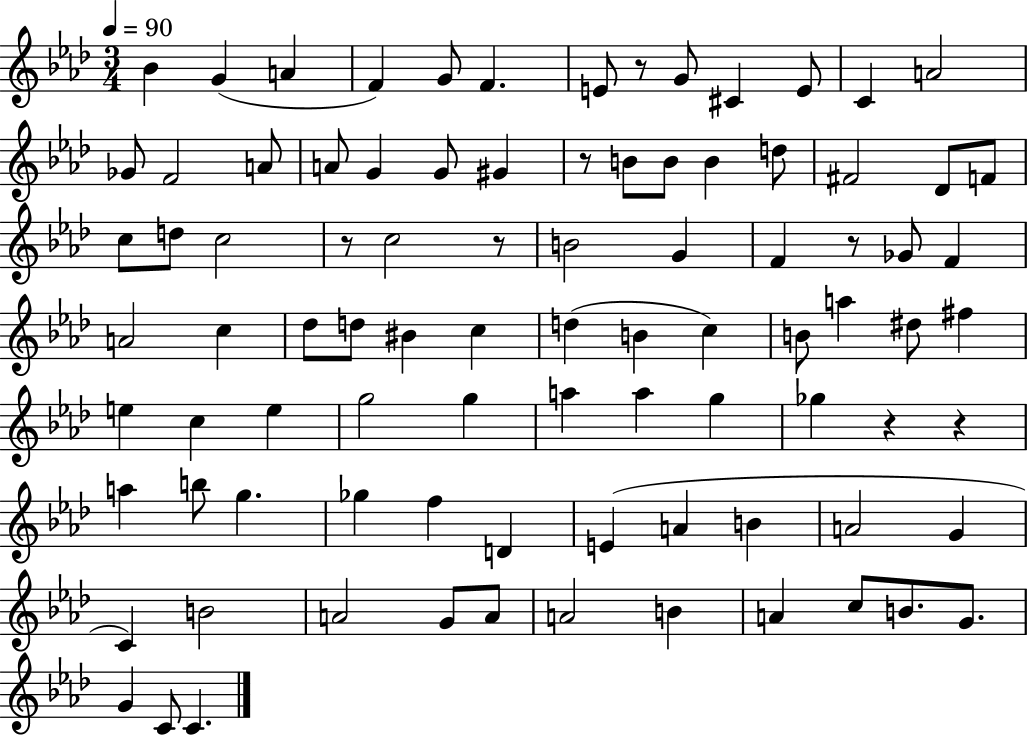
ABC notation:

X:1
T:
M:3/4
L:1/8
Q:1/4=90
K:Ab
B2 (G2 =A2 | F2) G F3 | =E z G ^C2 =E | C2 =A4 |
_G F4 =A | =A G2 G ^G2 | z =B =B =B2 =d | ^F4 D =F |
c =d c4 | z c4 z | =B4 G2 | F2 z _G F2 |
=A4 c2 | d =d ^B2 c2 | (=d2 =B2 c2) | =B =a2 ^d ^f2 |
=e2 c2 =e2 | g4 g2 | =a2 =a2 g2 | _g2 z2 z2 |
=a2 =b g3 | _g2 f2 =D2 | (=E2 =A2 =B2 | =A4 G2 |
C2) =B4 | =A4 G =A | =A4 =B2 | =A2 c =B3/2 G3/2 |
G2 C C3 |]